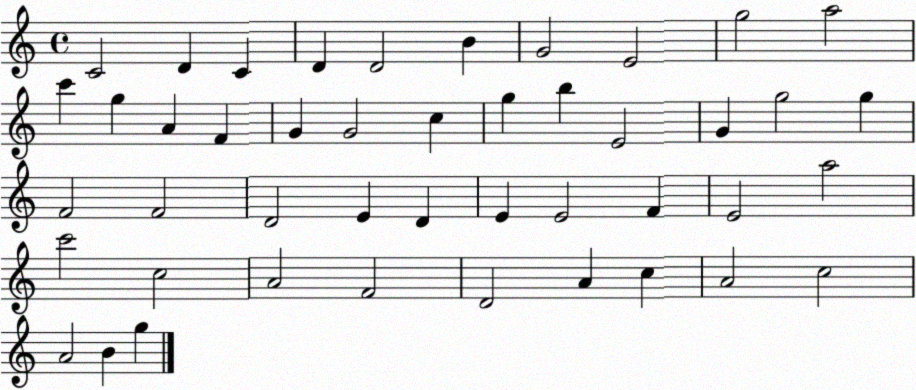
X:1
T:
M:C
L:1/8
K:C
C4 D2 C2 | D2 D4 B2 | G4 E4 | g4 a4 |
c'2 g2 A2 F2 | G2 G4 c2 | g2 b2 E4 | G2 g4 g2 |
F4 F4 | D4 E2 D2 | E2 E4 F2 | E4 a4 |
c'4 c4 | A4 F4 | D4 A2 c2 | A4 c4 |
A4 B2 g2 |]